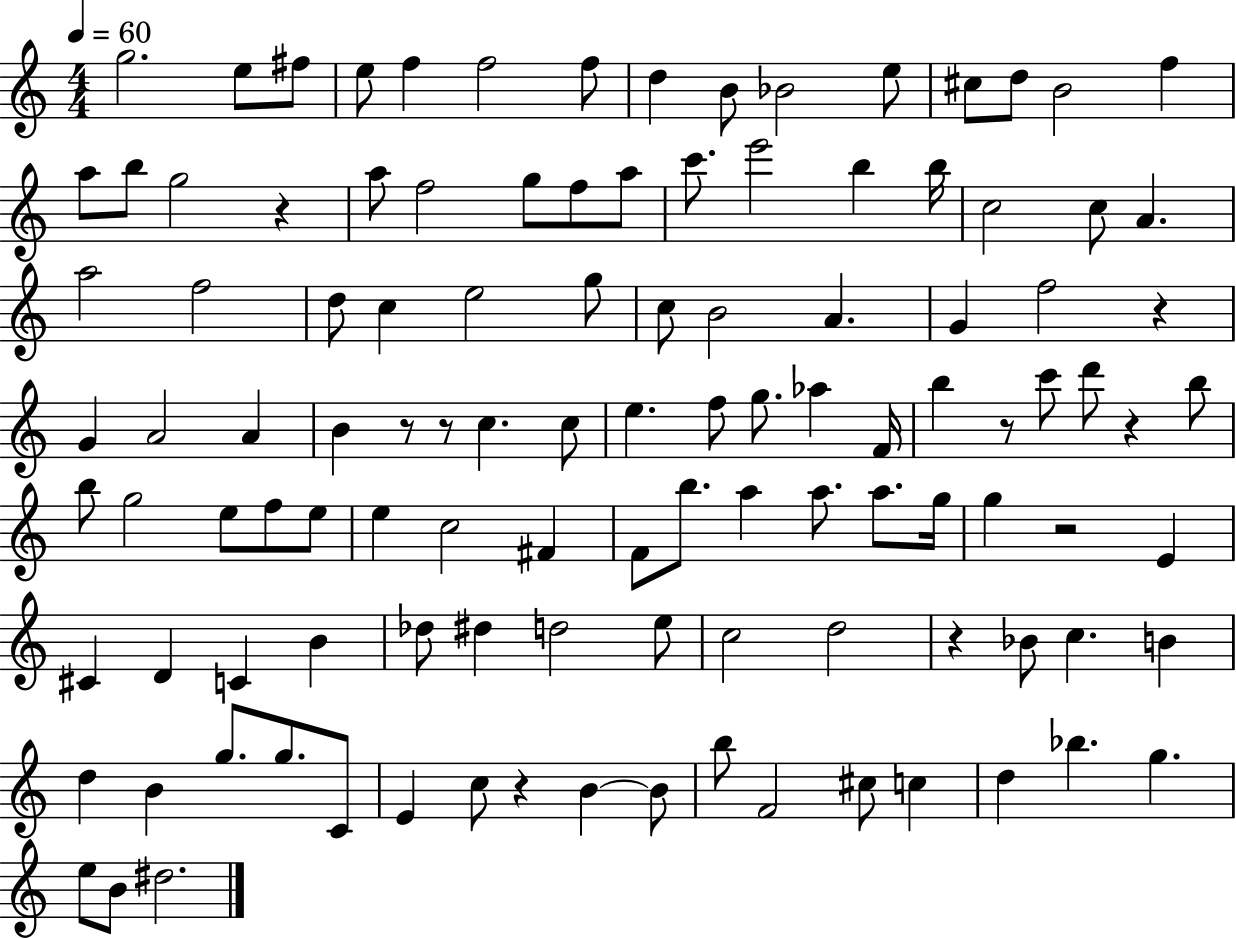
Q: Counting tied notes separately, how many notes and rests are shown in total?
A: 113